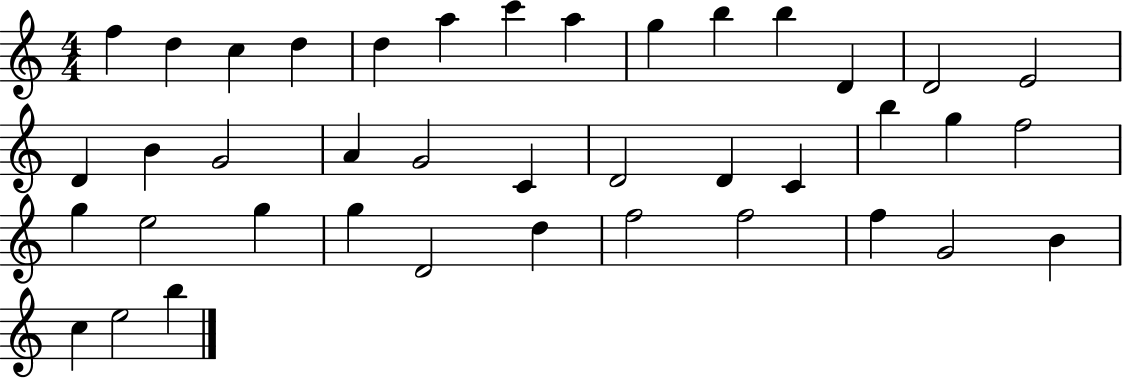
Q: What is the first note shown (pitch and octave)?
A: F5